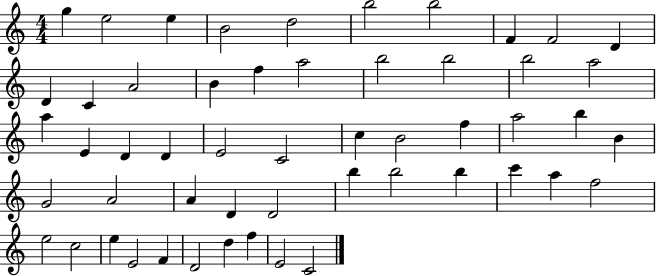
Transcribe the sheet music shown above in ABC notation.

X:1
T:
M:4/4
L:1/8
K:C
g2 e4 e2 | B4 d4 | b4 b4 | F2 F4 D2 |
D2 C2 A4 | B2 f2 a4 | b4 b4 | b4 a4 |
a2 E2 D2 D2 | E4 C4 | c2 B4 f2 | a4 b2 B2 |
G4 A4 | A2 D2 D4 | b2 b4 b2 | c'2 a2 f4 |
e4 c4 | e2 E4 F2 | D4 d2 f2 | E4 C4 |]